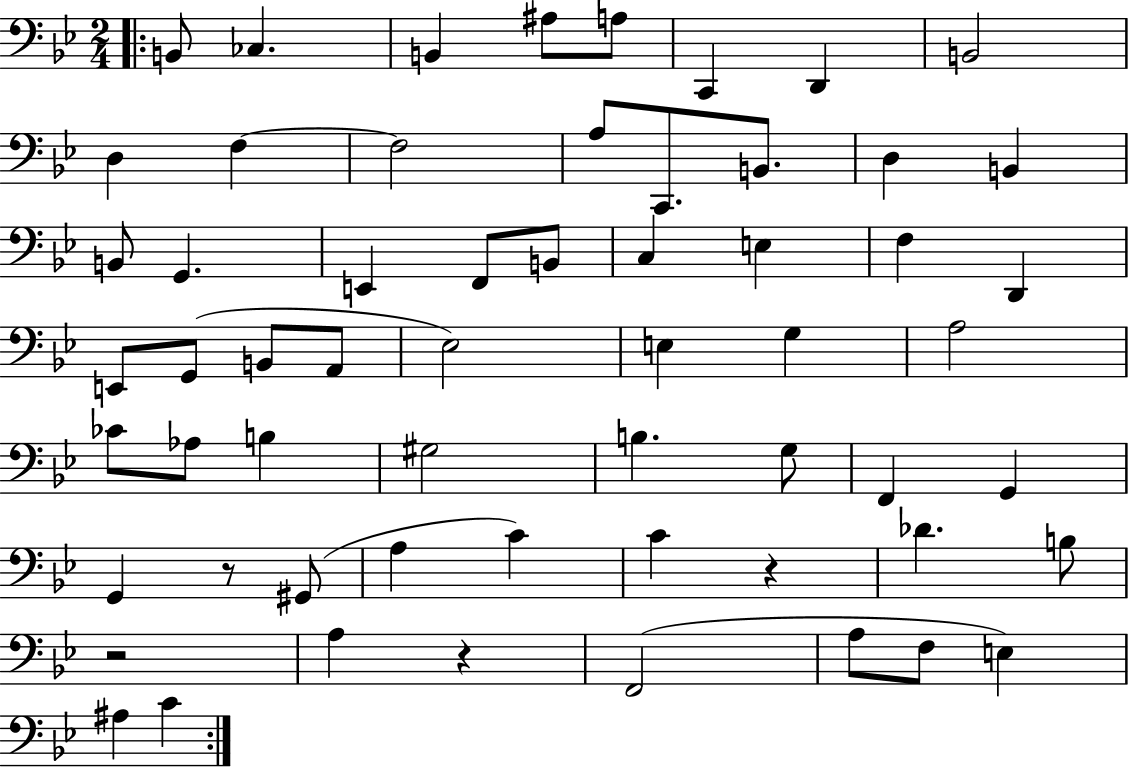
X:1
T:
M:2/4
L:1/8
K:Bb clef=bass
|: =B,, _C,3 | =B,,2 ^A, =A, | C,,2 D,,2 | =B,,4 |
D,2 F,2- | F,4 | A, C,,3/2 =B,,3/2 | D,2 =B,,2 |
=B,, G,,3 | =E,,2 F,, =B,, | C,2 =E,2 | F,2 D,,2 |
=E,, (G,, =B,, A,, | E,4) | =E,2 G,2 | A,4 |
_C _A, =B,2 | ^G,4 | =B,3 G, | F,,2 G,,2 |
G,,2 z (^G,, | A,2 C2) | C2 z2 | _D3 =B, |
z4 | A,2 z2 | (F,,4 | A, F, =E,2) |
^A,2 C2 :|